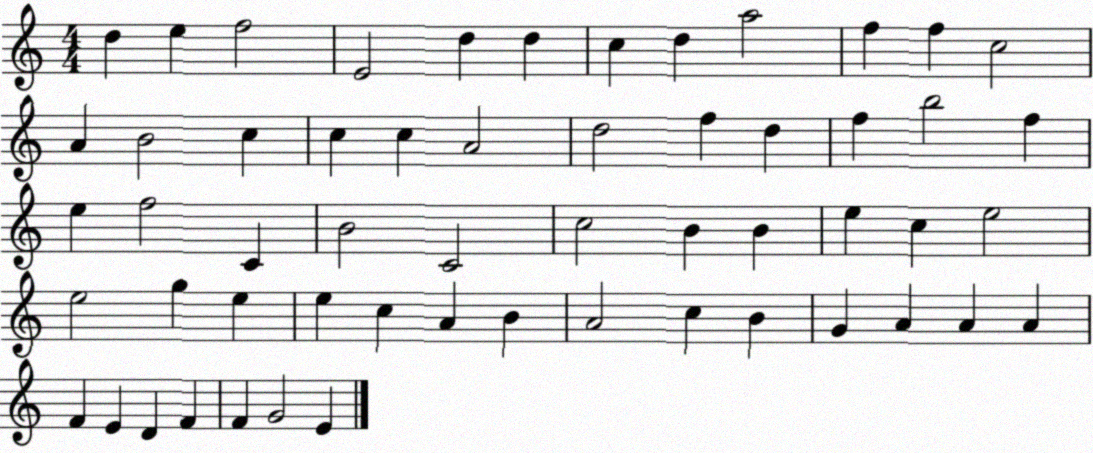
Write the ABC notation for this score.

X:1
T:
M:4/4
L:1/8
K:C
d2 e2 f4 | E4 d2 d2 | c2 d2 a4 | f2 f2 c4 |
A2 B4 c2 | c2 c2 A4 | d4 f2 d2 | f2 b4 f2 |
e2 f4 C2 | B4 C4 | c4 B2 B2 | e2 c2 e4 |
e4 g2 e2 | e2 c2 A2 B2 | A4 c2 B2 | G2 A2 A2 A2 |
F2 E2 D2 F2 | F2 G4 E2 |]